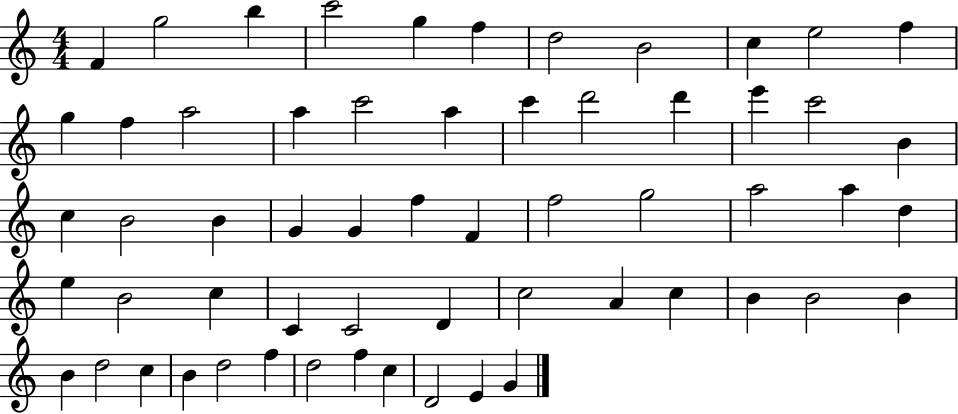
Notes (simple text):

F4/q G5/h B5/q C6/h G5/q F5/q D5/h B4/h C5/q E5/h F5/q G5/q F5/q A5/h A5/q C6/h A5/q C6/q D6/h D6/q E6/q C6/h B4/q C5/q B4/h B4/q G4/q G4/q F5/q F4/q F5/h G5/h A5/h A5/q D5/q E5/q B4/h C5/q C4/q C4/h D4/q C5/h A4/q C5/q B4/q B4/h B4/q B4/q D5/h C5/q B4/q D5/h F5/q D5/h F5/q C5/q D4/h E4/q G4/q